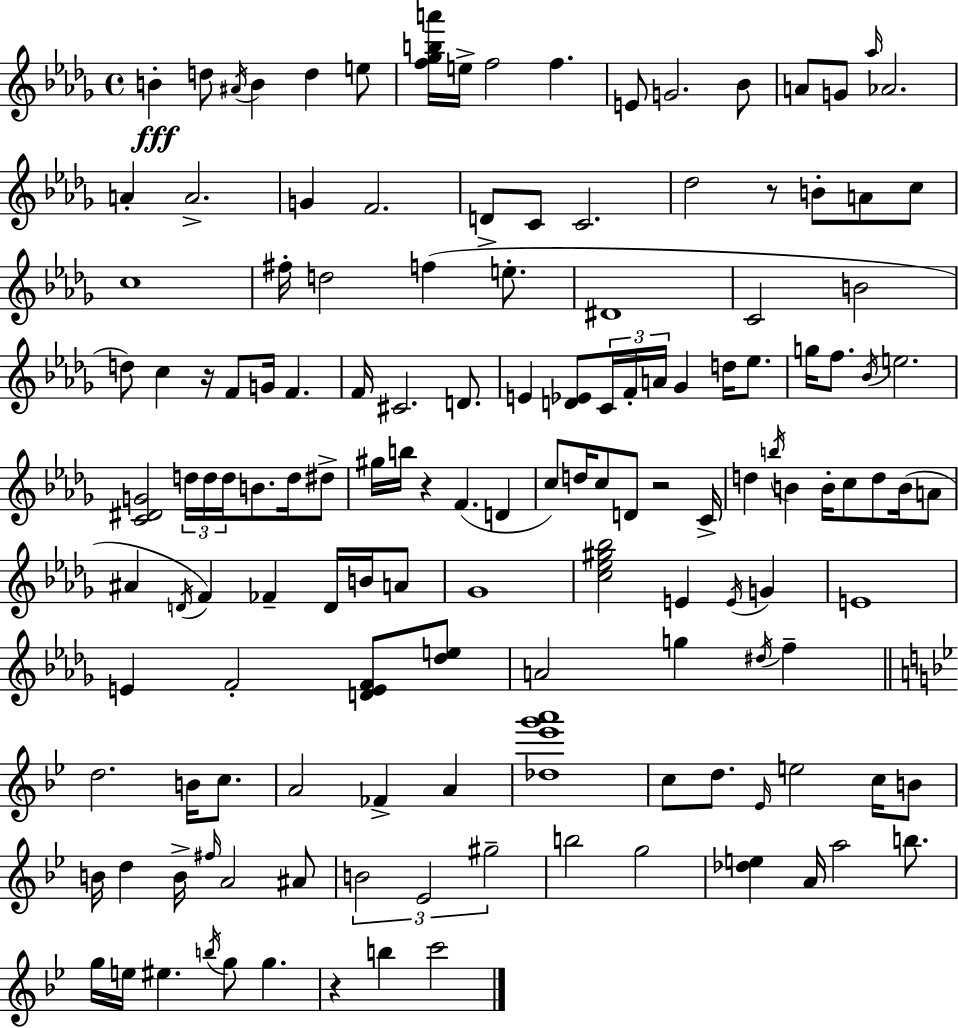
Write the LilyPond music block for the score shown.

{
  \clef treble
  \time 4/4
  \defaultTimeSignature
  \key bes \minor
  b'4-.\fff d''8 \acciaccatura { ais'16 } b'4 d''4 e''8 | <f'' ges'' b'' a'''>16 e''16-> f''2 f''4. | e'8 g'2. bes'8 | a'8 g'8 \grace { aes''16 } aes'2. | \break a'4-. a'2.-> | g'4 f'2. | d'8-> c'8 c'2. | des''2 r8 b'8-. a'8 c''8 | \break c''1 | fis''16-. d''2 f''4( e''8.-. | dis'1 | c'2 b'2 | \break d''8) c''4 r16 f'8 g'16 f'4. | f'16 cis'2. d'8. | e'4 <d' ees'>8 \tuplet 3/2 { c'16 f'16-. a'16 } ges'4 d''16 ees''8. | g''16 f''8. \acciaccatura { bes'16 } e''2. | \break <c' dis' g'>2 \tuplet 3/2 { d''16 d''16 d''16 } b'8. d''16 dis''8-> | gis''16 b''16 r4 f'4.( d'4 | c''8) d''16 c''8 d'8 r2 c'16-> | d''4 \acciaccatura { b''16 } b'4 b'16-. c''8 d''8 b'16( a'8 | \break ais'4 \acciaccatura { d'16 }) f'4 fes'4-- d'16 b'16 a'8 | ges'1 | <c'' ees'' gis'' bes''>2 e'4 \acciaccatura { e'16 } g'4 | e'1 | \break e'4 f'2-. <d' e' f'>8 <des'' e''>8 | a'2 g''4 \acciaccatura { dis''16 } f''4-- | \bar "||" \break \key bes \major d''2. b'16 c''8. | a'2 fes'4-> a'4 | <des'' ees''' g''' a'''>1 | c''8 d''8. \grace { ees'16 } e''2 c''16 b'8 | \break b'16 d''4 b'16-> \grace { fis''16 } a'2 ais'8 | \tuplet 3/2 { b'2 ees'2 gis''2-- } | b''2 g''2 | <des'' e''>4 a'16 a''2 b''8. | \break g''16 e''16 eis''4. \acciaccatura { b''16 } g''8 g''4. | r4 b''4 c'''2 | \bar "|."
}